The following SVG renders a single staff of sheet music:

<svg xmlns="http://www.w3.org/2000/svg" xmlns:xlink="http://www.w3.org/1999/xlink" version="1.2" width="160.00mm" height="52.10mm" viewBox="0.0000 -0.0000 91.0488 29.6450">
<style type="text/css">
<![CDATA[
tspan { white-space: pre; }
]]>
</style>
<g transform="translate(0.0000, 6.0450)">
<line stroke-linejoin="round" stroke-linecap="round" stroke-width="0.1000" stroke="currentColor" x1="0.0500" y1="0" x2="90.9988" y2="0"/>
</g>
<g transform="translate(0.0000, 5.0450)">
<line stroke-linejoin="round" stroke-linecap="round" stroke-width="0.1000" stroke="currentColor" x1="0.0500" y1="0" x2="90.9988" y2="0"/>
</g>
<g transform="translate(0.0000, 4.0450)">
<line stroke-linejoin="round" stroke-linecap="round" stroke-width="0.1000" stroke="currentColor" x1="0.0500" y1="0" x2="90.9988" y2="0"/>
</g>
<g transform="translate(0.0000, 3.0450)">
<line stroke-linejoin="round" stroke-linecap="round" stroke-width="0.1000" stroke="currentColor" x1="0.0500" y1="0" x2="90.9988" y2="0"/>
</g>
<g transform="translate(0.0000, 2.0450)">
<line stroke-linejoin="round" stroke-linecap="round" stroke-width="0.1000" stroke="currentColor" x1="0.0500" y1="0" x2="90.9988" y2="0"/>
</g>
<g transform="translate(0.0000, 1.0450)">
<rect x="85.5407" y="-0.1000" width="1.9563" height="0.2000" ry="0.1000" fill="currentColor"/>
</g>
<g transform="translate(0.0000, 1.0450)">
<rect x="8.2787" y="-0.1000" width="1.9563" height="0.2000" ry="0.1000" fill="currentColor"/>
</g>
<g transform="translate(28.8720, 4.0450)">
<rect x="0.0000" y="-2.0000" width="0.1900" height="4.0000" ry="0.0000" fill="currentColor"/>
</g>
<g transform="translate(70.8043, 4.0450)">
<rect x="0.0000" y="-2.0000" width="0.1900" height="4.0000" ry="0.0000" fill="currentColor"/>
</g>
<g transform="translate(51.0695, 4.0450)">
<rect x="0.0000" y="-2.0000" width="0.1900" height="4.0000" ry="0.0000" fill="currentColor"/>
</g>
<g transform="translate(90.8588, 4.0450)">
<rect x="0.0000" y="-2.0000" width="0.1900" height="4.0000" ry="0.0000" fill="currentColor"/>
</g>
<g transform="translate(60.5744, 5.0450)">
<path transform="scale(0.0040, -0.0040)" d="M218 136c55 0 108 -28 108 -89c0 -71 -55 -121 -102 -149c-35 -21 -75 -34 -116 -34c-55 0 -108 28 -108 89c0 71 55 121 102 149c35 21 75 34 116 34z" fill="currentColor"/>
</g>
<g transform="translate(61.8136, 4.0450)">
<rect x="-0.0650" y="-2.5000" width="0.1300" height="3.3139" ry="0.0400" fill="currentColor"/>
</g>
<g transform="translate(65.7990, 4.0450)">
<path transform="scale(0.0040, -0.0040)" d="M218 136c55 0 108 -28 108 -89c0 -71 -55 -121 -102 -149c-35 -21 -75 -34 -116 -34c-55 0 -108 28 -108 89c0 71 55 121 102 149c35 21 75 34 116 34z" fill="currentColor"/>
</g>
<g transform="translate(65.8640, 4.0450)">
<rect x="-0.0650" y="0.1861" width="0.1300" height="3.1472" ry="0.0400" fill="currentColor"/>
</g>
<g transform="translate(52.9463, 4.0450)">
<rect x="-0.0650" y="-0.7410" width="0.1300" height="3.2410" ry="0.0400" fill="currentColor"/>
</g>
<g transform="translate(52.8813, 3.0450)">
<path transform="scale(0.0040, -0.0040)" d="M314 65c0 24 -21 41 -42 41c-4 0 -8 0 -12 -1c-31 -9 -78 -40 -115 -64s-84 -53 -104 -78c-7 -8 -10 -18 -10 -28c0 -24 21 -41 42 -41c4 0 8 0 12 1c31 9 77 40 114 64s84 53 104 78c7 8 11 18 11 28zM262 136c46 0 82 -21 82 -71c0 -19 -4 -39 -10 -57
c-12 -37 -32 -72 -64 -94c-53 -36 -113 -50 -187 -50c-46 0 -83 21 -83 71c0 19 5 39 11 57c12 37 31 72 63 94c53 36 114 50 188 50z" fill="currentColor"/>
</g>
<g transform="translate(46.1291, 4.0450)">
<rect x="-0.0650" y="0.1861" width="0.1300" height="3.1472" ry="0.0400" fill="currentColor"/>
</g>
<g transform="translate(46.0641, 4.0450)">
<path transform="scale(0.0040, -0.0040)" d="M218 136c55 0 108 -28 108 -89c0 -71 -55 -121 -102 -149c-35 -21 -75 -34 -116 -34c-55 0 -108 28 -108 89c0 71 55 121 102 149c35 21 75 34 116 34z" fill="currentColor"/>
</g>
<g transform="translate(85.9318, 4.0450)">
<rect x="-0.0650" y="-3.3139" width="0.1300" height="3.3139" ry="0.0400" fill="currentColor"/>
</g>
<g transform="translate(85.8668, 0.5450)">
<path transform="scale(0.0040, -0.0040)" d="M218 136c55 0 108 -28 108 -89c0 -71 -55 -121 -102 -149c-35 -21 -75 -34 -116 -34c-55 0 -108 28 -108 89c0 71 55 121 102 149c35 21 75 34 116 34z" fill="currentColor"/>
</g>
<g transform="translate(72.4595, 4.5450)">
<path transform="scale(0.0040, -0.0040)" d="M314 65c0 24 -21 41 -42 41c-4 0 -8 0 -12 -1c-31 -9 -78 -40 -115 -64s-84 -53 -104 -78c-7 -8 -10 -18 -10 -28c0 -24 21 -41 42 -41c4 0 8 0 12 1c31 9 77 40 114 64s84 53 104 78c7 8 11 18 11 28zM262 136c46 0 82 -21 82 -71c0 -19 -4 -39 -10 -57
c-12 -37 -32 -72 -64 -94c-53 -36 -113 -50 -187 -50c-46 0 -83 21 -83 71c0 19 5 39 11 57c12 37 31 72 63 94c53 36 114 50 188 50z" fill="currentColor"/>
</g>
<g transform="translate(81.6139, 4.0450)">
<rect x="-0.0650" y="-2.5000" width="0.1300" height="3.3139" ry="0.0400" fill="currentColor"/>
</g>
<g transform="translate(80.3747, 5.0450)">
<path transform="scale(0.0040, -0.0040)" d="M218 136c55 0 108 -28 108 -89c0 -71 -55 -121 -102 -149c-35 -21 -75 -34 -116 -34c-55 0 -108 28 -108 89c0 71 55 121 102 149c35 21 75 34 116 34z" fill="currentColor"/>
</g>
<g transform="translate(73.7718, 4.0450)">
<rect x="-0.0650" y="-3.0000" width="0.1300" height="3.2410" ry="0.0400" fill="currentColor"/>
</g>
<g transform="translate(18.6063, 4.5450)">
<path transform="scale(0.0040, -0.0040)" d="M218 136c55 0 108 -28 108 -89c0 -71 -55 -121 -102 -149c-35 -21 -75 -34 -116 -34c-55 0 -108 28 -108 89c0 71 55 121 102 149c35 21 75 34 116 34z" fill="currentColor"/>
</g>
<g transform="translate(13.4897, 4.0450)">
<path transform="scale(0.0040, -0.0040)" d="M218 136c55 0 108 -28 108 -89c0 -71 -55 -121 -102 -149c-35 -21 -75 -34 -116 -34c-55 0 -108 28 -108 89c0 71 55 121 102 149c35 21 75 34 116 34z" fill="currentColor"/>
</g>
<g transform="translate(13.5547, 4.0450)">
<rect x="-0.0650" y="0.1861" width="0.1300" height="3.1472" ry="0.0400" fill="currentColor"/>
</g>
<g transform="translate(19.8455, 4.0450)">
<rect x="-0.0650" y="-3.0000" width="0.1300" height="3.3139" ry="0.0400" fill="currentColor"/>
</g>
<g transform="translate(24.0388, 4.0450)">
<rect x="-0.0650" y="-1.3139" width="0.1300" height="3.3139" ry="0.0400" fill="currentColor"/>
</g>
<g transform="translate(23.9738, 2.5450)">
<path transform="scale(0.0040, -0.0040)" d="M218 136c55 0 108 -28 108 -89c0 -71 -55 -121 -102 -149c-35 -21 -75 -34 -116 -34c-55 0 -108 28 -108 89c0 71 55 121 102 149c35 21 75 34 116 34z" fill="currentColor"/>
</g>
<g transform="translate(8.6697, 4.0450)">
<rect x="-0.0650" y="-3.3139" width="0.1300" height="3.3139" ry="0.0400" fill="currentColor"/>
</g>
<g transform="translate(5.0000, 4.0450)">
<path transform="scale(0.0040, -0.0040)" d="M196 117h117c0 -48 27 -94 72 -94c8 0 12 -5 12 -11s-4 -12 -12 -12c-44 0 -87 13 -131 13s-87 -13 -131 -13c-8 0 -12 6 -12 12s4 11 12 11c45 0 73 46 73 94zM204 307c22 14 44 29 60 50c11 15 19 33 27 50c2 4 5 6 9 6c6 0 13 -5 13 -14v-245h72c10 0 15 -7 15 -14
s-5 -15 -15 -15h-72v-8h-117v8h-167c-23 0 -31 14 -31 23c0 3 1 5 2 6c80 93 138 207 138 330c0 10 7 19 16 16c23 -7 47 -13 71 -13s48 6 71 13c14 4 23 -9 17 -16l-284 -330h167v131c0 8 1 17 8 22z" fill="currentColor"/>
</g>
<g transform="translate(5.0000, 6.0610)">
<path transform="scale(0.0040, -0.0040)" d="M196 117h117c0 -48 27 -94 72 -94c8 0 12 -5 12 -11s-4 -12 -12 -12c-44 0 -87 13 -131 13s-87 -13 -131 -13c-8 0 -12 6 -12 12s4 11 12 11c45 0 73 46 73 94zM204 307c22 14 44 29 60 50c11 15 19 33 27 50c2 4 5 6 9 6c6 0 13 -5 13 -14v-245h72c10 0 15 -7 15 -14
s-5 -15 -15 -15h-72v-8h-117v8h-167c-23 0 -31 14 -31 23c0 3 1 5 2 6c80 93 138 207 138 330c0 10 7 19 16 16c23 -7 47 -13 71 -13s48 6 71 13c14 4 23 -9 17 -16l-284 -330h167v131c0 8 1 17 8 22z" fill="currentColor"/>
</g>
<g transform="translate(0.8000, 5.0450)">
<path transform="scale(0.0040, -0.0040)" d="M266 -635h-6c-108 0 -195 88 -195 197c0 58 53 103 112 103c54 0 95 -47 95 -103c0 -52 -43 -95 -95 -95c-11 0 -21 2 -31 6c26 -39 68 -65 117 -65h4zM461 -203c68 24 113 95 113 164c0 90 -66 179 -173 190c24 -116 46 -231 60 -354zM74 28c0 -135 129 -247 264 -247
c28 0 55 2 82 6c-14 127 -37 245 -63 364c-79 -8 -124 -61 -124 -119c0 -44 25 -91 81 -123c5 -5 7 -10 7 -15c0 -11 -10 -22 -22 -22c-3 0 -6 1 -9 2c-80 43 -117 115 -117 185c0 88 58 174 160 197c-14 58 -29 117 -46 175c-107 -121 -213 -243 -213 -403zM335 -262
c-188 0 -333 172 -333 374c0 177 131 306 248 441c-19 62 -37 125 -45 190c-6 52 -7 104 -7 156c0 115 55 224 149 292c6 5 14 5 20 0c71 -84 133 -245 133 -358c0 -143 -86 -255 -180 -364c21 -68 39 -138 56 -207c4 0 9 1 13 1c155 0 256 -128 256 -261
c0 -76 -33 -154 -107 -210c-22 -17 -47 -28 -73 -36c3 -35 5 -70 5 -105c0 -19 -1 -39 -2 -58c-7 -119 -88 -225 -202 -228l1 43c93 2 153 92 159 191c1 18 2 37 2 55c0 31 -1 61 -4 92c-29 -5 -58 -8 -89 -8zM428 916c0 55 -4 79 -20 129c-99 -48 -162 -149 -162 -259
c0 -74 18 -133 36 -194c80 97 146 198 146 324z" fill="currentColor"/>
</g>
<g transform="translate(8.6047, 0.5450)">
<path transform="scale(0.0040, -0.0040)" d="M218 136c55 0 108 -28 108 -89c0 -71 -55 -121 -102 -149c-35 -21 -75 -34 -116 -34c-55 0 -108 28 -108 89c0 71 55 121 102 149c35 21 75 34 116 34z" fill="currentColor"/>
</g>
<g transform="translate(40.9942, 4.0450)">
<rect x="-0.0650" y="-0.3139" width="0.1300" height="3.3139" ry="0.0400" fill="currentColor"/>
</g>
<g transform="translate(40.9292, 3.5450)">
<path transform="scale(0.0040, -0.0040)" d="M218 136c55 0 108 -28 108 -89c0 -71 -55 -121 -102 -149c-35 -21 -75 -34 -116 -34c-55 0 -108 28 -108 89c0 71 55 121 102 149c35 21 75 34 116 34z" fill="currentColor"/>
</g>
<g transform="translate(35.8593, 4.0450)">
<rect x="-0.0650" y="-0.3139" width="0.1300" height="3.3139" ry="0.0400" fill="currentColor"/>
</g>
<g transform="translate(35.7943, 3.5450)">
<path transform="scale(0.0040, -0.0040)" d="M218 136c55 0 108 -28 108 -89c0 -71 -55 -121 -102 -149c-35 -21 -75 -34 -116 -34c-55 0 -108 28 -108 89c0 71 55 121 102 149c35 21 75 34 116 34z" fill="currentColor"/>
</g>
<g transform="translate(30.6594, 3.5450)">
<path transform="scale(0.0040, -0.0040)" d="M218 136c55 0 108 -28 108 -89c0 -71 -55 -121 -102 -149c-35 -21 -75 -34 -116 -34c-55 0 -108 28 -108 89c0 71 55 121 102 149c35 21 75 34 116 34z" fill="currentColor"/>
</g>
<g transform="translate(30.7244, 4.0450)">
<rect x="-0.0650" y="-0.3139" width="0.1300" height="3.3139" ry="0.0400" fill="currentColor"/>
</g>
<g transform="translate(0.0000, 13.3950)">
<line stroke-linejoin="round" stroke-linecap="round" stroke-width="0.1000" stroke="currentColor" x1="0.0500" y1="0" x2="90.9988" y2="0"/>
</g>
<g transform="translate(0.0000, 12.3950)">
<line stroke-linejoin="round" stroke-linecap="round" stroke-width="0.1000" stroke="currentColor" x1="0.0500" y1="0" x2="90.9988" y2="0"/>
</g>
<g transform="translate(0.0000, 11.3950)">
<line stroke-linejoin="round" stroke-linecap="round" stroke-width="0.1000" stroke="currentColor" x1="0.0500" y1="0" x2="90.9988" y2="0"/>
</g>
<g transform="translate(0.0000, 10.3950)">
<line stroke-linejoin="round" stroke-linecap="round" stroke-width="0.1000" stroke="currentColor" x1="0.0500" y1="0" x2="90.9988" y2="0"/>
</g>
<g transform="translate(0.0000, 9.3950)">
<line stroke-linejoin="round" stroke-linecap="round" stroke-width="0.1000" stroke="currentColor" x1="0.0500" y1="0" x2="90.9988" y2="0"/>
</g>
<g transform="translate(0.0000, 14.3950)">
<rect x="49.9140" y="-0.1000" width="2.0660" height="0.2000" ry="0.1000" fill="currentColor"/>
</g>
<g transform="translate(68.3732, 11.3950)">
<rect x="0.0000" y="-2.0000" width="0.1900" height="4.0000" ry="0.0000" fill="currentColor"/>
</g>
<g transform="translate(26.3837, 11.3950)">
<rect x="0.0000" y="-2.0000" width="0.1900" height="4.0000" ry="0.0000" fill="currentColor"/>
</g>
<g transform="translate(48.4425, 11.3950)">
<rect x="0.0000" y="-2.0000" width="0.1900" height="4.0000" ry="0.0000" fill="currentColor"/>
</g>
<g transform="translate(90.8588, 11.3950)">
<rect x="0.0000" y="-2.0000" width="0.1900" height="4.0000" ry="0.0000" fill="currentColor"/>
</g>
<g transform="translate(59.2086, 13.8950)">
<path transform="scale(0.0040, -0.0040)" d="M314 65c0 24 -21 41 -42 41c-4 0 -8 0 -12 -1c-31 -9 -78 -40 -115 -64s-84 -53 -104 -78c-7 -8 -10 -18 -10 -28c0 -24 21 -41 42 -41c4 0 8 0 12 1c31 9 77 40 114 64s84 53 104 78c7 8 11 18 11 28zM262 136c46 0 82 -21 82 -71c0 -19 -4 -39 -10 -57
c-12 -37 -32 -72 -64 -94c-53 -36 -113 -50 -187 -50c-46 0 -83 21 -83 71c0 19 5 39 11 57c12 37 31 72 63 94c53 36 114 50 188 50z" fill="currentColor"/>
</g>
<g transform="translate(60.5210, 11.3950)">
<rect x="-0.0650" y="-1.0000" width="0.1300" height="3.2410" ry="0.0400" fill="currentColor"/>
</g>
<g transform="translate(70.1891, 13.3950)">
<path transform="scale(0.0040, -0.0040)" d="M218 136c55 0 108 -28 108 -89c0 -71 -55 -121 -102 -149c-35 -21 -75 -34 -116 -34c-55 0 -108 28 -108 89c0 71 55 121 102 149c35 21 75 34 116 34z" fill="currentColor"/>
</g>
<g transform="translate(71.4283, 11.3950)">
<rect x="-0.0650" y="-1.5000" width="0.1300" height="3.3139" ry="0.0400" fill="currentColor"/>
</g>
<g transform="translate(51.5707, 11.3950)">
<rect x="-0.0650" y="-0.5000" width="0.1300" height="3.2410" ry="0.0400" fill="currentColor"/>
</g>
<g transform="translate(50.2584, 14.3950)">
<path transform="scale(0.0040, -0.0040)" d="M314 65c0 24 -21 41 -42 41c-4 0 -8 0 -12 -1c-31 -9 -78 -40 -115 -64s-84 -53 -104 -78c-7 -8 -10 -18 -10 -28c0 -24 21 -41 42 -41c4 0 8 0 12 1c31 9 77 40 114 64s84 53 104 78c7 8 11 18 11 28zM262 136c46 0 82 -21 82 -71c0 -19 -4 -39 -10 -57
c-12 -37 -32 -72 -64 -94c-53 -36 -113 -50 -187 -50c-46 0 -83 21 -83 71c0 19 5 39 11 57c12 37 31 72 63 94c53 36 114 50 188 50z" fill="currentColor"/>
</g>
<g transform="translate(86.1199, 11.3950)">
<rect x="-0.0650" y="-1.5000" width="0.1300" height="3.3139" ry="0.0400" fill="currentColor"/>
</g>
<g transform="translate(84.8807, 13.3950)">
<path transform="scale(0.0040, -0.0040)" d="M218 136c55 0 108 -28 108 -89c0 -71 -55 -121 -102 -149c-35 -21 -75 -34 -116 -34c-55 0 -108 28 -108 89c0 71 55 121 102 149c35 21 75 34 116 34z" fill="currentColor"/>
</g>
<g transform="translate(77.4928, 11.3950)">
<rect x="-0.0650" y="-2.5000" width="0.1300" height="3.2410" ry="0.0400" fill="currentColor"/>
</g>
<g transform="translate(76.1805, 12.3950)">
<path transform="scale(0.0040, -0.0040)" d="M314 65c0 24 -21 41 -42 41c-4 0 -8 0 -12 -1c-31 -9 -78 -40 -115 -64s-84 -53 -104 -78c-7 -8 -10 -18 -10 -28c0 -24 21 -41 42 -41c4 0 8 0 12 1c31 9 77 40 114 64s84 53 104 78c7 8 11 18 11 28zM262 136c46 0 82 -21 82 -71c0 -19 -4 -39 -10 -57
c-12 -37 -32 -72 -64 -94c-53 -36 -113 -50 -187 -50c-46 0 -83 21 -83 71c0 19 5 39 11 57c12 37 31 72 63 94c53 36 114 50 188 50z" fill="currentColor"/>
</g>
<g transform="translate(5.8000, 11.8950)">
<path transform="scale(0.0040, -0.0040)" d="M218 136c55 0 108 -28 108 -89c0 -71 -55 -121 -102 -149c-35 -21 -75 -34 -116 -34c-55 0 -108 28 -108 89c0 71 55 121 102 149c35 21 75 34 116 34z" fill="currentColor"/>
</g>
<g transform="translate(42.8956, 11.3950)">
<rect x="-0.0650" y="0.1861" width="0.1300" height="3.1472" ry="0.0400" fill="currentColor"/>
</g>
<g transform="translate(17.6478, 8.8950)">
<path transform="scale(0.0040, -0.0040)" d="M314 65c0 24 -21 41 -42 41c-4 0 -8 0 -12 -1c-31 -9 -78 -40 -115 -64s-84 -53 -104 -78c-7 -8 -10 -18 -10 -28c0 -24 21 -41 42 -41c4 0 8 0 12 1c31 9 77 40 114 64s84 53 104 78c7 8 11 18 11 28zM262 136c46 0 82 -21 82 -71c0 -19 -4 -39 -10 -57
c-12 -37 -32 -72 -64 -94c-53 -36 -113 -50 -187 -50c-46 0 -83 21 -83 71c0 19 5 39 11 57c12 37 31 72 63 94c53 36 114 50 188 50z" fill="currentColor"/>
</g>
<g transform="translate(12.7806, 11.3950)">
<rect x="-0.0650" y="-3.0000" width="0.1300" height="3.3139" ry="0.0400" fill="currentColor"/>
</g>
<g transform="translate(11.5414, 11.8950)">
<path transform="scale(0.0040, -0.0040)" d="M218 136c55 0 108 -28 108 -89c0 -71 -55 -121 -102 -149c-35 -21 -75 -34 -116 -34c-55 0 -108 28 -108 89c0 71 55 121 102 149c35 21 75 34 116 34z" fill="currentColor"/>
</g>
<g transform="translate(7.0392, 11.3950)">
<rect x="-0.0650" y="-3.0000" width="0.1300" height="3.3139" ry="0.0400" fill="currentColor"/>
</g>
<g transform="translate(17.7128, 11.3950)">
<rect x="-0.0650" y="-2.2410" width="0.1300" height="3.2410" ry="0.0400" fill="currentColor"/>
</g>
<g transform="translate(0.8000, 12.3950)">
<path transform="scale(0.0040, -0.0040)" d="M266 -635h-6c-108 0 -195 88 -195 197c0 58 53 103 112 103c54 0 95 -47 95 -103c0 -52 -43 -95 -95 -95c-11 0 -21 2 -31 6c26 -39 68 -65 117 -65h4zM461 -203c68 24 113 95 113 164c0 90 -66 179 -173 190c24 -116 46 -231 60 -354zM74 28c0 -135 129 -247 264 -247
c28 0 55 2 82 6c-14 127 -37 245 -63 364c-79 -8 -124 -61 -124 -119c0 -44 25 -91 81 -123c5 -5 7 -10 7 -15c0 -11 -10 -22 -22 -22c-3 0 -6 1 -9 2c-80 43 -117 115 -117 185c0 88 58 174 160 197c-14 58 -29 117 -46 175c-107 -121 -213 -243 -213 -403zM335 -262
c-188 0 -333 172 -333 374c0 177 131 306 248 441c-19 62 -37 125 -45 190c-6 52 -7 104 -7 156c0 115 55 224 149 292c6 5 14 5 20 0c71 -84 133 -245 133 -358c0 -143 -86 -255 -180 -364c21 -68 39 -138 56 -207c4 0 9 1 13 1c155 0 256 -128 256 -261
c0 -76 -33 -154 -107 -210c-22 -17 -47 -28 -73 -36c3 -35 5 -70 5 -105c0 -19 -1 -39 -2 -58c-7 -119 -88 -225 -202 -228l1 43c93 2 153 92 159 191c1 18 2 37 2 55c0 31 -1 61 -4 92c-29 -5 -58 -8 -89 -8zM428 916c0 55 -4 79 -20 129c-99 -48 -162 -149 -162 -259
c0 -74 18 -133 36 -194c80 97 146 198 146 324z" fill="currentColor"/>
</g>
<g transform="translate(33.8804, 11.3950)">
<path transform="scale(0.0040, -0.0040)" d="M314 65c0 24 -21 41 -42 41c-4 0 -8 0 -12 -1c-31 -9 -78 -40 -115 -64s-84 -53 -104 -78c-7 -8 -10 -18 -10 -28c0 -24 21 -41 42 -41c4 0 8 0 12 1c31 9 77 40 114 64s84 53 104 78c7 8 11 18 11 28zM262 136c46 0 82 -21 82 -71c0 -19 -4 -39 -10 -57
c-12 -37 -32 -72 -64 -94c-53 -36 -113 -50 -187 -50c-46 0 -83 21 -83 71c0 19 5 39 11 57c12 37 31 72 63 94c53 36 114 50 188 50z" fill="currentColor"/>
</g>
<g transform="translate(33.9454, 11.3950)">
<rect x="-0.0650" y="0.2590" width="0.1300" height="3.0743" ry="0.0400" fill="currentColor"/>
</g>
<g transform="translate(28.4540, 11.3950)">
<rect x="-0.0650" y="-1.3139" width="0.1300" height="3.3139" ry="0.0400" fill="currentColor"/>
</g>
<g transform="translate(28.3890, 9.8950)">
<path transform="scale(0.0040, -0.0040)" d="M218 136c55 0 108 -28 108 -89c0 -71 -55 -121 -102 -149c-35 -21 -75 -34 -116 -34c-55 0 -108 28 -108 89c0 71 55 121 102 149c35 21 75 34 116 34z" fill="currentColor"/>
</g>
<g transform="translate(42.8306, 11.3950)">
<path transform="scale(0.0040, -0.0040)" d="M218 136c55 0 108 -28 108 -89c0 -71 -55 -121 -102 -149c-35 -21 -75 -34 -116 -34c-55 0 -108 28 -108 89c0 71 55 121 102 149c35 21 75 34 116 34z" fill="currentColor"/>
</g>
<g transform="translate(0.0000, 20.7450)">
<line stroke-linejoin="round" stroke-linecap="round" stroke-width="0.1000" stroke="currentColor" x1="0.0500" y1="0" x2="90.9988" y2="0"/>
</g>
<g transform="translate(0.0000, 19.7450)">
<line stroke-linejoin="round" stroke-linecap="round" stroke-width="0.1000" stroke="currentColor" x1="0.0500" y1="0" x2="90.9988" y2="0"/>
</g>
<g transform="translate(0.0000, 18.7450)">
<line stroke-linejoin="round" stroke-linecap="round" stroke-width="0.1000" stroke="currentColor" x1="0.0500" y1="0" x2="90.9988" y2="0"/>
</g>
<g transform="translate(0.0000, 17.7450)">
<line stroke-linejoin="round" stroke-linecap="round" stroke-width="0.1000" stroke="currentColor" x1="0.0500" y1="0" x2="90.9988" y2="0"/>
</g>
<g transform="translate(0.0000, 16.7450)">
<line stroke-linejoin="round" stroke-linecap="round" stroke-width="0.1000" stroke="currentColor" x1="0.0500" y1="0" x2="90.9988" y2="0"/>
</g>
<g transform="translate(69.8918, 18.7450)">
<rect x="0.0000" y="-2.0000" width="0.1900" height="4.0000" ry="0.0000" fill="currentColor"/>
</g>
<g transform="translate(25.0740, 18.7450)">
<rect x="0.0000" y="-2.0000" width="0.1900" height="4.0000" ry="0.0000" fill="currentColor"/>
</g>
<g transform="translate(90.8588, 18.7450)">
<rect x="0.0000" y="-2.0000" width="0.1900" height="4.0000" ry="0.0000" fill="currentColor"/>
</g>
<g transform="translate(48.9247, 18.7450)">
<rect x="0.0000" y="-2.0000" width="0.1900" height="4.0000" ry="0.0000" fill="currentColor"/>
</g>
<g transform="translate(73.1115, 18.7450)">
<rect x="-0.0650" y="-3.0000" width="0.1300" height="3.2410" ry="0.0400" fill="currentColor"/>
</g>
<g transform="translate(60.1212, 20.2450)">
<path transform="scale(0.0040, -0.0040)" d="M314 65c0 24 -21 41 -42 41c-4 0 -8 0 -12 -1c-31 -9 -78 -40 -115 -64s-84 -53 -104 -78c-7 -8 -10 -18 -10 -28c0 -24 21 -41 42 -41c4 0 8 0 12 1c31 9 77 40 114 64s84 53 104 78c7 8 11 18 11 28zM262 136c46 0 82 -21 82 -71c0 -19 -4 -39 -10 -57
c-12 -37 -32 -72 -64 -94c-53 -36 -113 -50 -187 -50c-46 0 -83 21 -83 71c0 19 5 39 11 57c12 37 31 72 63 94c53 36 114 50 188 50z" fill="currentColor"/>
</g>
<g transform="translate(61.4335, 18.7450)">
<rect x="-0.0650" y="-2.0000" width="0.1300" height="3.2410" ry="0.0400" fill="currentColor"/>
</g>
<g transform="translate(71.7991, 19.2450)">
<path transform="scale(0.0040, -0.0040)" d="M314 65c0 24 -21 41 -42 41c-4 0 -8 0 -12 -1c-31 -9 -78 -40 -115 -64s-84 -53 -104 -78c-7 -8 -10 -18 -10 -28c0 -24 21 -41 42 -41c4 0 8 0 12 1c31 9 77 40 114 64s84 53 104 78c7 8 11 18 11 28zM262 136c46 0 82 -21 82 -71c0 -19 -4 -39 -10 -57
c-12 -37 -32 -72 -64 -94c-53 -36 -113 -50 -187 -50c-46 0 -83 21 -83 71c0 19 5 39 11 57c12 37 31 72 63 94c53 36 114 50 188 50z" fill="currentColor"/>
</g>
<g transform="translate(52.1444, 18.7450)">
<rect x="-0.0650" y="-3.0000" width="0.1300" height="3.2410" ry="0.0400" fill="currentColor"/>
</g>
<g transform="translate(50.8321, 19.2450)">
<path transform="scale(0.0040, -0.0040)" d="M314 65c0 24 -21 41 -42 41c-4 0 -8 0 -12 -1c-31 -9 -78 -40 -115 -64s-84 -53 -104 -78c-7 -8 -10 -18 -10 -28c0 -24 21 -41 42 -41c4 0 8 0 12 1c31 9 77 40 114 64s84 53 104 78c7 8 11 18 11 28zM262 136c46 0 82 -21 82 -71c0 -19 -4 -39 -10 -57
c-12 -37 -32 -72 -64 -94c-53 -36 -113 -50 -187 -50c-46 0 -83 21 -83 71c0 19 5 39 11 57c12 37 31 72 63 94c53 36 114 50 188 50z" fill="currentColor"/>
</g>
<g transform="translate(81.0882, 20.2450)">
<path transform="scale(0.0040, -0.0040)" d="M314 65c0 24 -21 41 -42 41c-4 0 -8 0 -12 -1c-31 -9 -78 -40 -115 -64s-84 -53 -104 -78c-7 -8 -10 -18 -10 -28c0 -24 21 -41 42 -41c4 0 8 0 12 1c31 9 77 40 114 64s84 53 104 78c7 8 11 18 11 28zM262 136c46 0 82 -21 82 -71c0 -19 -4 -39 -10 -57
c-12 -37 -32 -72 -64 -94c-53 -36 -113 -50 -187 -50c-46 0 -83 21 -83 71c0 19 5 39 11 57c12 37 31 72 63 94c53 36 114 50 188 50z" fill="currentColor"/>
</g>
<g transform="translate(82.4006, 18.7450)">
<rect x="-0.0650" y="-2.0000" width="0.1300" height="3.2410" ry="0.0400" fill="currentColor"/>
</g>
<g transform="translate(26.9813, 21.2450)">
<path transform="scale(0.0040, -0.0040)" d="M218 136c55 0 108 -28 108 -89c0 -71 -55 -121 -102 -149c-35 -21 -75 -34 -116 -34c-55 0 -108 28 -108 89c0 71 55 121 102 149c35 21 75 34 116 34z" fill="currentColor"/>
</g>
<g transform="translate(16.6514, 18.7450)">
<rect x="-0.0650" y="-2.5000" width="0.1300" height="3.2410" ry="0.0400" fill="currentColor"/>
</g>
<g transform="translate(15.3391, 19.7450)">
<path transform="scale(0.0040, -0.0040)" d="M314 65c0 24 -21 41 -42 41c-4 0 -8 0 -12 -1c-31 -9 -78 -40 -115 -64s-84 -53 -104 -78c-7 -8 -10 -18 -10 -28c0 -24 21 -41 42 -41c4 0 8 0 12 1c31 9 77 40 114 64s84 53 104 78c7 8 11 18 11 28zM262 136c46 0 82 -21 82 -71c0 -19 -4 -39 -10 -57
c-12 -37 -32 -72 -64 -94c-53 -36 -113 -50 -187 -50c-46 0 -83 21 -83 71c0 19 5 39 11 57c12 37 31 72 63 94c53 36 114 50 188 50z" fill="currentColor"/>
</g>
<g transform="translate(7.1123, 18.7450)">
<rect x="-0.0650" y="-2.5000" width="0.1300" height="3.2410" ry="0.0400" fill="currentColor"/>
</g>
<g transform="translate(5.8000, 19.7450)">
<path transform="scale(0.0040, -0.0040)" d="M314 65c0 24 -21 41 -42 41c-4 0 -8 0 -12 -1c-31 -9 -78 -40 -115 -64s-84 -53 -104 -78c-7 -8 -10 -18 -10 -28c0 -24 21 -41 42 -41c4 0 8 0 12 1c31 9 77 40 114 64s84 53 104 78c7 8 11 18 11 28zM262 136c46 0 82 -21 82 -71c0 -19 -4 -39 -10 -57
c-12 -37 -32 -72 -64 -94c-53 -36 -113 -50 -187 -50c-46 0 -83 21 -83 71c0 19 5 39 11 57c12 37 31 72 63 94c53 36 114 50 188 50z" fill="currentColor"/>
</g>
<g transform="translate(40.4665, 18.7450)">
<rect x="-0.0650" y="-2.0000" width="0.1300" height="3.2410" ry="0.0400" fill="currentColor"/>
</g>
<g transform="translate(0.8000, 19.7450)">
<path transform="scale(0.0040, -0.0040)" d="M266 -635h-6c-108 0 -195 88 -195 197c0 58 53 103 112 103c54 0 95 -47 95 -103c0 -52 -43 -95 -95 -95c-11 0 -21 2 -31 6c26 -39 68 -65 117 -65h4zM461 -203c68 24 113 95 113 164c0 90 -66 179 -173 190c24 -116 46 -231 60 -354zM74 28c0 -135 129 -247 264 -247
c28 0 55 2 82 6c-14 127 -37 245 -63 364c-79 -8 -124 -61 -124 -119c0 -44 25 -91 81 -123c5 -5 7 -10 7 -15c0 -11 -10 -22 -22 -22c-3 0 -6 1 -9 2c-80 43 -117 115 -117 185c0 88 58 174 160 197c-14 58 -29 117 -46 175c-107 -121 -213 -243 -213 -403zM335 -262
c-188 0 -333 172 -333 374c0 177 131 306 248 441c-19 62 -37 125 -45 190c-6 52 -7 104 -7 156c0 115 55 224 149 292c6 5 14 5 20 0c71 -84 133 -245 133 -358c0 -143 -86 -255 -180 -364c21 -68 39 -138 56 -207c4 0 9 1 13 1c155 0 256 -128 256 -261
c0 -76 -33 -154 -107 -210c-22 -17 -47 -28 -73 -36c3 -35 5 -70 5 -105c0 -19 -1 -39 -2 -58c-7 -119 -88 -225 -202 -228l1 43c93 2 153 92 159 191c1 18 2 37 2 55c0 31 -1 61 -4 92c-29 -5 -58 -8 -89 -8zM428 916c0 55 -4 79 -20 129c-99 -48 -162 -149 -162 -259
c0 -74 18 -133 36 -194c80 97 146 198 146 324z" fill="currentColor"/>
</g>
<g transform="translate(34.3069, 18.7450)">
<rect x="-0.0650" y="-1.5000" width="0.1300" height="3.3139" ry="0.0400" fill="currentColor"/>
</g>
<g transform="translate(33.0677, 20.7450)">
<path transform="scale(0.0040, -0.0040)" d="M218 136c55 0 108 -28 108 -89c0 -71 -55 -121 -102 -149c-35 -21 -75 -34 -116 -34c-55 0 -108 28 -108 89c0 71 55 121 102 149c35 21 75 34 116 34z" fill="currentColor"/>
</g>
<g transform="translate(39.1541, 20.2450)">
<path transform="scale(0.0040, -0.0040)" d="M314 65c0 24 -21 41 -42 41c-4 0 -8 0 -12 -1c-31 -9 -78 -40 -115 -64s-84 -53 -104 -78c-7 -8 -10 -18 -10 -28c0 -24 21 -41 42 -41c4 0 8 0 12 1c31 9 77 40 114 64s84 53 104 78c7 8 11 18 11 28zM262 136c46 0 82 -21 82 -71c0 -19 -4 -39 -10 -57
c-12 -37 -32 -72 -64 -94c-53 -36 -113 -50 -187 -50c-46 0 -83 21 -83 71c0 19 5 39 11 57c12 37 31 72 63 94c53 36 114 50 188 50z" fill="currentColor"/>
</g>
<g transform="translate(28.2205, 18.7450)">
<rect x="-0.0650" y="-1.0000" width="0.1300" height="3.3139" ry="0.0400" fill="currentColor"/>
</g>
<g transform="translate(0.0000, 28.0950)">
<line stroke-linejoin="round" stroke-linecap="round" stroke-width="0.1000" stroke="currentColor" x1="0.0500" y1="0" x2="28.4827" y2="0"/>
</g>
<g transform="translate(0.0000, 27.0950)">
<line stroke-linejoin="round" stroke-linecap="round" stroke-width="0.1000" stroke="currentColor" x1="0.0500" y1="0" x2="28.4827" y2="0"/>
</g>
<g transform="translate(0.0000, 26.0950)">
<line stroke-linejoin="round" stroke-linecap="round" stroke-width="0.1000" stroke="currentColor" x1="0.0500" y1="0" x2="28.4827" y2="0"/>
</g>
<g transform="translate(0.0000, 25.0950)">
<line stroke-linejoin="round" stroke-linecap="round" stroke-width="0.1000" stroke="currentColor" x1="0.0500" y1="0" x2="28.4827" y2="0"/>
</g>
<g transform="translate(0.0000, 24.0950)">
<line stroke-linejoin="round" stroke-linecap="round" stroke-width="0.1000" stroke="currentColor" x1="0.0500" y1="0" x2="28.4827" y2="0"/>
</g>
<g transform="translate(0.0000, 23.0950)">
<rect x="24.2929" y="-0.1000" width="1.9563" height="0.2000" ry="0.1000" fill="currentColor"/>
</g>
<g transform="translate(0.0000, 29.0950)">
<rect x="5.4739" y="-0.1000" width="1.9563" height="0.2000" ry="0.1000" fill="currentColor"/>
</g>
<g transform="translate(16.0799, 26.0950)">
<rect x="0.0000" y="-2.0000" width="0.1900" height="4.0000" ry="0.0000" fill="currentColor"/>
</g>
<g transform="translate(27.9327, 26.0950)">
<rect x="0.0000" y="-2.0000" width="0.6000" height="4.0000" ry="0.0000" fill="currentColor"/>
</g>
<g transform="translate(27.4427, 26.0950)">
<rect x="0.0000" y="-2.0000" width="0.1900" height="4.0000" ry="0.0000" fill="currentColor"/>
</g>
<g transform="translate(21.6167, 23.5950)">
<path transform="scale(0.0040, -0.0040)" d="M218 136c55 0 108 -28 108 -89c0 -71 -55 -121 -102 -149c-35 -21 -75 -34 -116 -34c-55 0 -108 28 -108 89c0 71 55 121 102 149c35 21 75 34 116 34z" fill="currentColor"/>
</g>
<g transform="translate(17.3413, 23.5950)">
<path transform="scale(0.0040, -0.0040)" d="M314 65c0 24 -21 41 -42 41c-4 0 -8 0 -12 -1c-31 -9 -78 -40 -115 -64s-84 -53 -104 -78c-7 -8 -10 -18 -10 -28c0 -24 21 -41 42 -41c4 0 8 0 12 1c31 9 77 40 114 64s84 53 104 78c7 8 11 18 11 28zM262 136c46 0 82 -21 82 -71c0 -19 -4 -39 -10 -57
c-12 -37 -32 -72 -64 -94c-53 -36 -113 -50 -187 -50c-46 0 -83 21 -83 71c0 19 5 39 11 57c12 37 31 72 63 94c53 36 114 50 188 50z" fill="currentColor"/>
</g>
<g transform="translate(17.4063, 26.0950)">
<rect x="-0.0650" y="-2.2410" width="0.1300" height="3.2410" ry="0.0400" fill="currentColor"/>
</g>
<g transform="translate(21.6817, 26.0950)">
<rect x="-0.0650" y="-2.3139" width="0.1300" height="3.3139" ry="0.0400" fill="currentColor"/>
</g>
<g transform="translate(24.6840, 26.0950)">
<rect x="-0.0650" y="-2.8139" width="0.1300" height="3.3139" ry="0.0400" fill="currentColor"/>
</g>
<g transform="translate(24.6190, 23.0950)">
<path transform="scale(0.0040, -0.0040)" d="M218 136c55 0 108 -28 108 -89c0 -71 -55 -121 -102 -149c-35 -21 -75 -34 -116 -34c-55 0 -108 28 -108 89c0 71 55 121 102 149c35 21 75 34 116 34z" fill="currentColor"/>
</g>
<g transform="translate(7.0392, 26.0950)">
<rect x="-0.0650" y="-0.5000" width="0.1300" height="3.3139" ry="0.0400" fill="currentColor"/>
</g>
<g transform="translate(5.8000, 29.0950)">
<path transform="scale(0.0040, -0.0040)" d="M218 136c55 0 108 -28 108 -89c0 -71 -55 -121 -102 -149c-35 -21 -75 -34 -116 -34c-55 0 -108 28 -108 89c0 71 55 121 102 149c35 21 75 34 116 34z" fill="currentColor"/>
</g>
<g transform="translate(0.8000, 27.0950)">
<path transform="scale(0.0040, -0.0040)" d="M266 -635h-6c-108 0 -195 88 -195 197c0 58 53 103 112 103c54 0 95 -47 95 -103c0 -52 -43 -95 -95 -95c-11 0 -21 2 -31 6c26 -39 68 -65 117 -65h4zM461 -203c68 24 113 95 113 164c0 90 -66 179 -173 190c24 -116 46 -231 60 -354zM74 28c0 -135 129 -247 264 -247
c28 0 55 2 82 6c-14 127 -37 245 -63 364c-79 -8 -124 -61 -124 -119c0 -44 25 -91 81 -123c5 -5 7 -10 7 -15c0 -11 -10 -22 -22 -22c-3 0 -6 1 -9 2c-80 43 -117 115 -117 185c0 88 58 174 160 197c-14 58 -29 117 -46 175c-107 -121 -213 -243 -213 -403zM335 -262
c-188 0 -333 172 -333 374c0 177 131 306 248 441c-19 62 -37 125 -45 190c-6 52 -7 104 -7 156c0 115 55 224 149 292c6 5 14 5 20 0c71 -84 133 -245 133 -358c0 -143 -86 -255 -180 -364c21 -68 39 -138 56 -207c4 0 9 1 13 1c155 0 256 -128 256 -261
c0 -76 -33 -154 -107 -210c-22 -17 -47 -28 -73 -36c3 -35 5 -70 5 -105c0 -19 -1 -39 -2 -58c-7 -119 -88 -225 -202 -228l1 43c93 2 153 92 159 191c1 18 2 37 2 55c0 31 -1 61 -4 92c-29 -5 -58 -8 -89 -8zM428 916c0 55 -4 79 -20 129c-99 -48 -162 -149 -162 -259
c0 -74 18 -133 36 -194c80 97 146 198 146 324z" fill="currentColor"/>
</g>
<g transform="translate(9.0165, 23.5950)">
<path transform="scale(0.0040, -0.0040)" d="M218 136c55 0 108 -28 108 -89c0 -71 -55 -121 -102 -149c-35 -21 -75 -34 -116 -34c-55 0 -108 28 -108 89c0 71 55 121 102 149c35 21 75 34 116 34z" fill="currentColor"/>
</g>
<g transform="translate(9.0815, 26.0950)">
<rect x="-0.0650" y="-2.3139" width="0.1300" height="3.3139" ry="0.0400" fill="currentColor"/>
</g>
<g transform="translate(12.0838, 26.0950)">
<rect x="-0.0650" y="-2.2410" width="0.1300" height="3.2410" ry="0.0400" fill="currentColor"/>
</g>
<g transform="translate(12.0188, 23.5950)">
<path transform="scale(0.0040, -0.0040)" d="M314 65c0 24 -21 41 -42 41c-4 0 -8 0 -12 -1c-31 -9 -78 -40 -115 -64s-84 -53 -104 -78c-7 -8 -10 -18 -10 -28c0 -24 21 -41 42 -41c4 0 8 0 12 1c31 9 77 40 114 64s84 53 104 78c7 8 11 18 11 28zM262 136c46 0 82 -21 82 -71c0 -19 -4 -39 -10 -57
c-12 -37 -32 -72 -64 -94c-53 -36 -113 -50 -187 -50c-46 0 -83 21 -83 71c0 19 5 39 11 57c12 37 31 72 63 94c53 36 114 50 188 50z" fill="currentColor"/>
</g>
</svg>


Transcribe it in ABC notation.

X:1
T:
M:4/4
L:1/8
K:C
b2 B2 A2 e2 | c2 c2 c2 B2 | d4 G2 B2 | A4 G2 b2 |
A2 A2 g4 | e2 B4 B2 | C4 D4 | E2 G4 E2 |
G4 G4 | D2 E2 F4 | A4 F4 | A4 F4 |
C2 g2 g4 | g4 g2 a2 |]